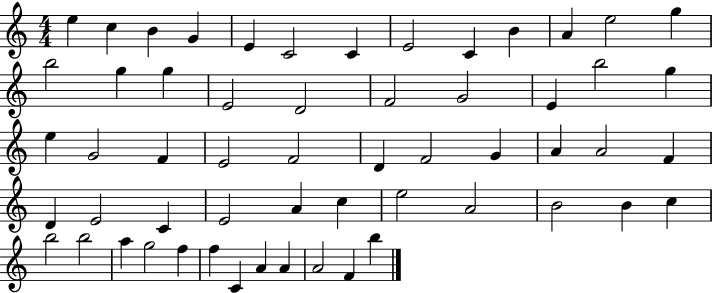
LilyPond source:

{
  \clef treble
  \numericTimeSignature
  \time 4/4
  \key c \major
  e''4 c''4 b'4 g'4 | e'4 c'2 c'4 | e'2 c'4 b'4 | a'4 e''2 g''4 | \break b''2 g''4 g''4 | e'2 d'2 | f'2 g'2 | e'4 b''2 g''4 | \break e''4 g'2 f'4 | e'2 f'2 | d'4 f'2 g'4 | a'4 a'2 f'4 | \break d'4 e'2 c'4 | e'2 a'4 c''4 | e''2 a'2 | b'2 b'4 c''4 | \break b''2 b''2 | a''4 g''2 f''4 | f''4 c'4 a'4 a'4 | a'2 f'4 b''4 | \break \bar "|."
}